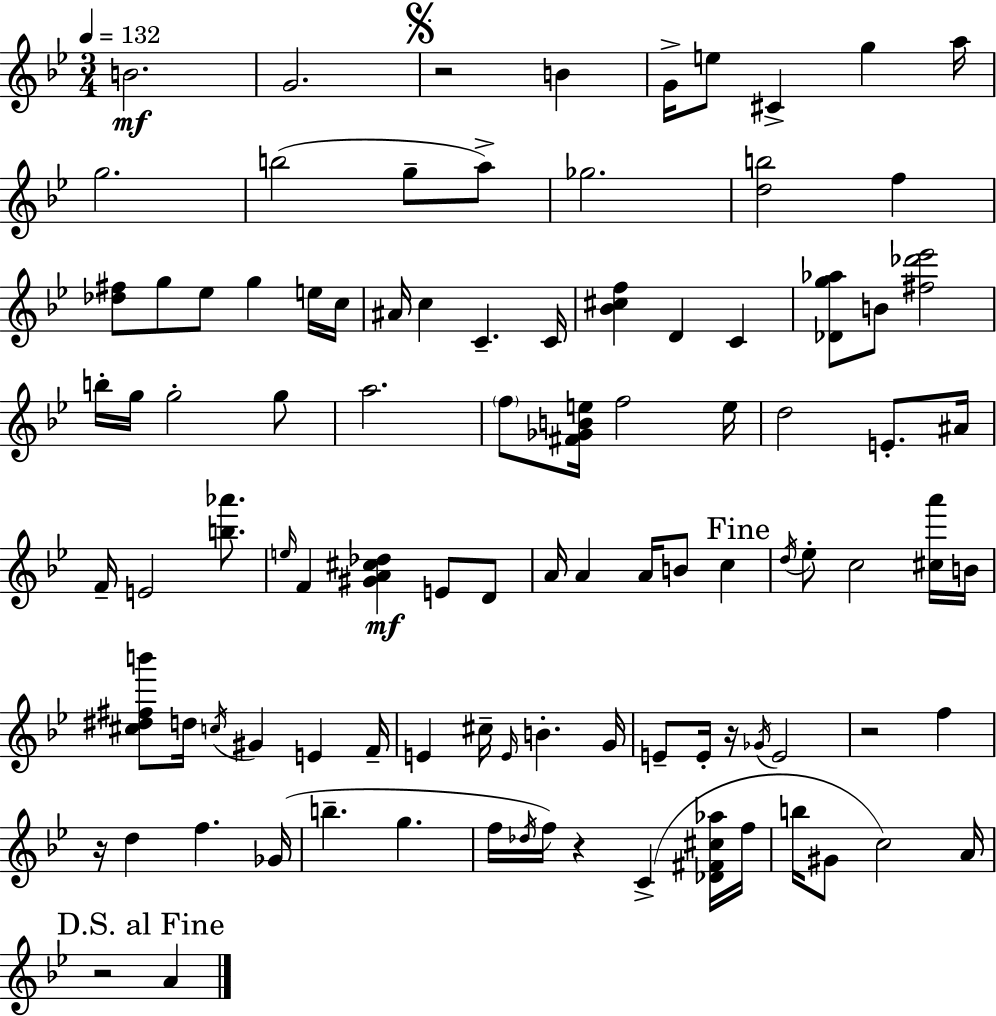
{
  \clef treble
  \numericTimeSignature
  \time 3/4
  \key g \minor
  \tempo 4 = 132
  b'2.\mf | g'2. | \mark \markup { \musicglyph "scripts.segno" } r2 b'4 | g'16-> e''8 cis'4-> g''4 a''16 | \break g''2. | b''2( g''8-- a''8->) | ges''2. | <d'' b''>2 f''4 | \break <des'' fis''>8 g''8 ees''8 g''4 e''16 c''16 | ais'16 c''4 c'4.-- c'16 | <bes' cis'' f''>4 d'4 c'4 | <des' g'' aes''>8 b'8 <fis'' des''' ees'''>2 | \break b''16-. g''16 g''2-. g''8 | a''2. | \parenthesize f''8 <fis' ges' b' e''>16 f''2 e''16 | d''2 e'8.-. ais'16 | \break f'16-- e'2 <b'' aes'''>8. | \grace { e''16 } f'4 <gis' a' cis'' des''>4\mf e'8 d'8 | a'16 a'4 a'16 b'8 c''4 | \once \override Score.RehearsalMark.break-visibility = #begin-of-line-invisible \once \override Score.RehearsalMark.self-alignment-X = #RIGHT \mark "Fine" \acciaccatura { d''16 } ees''8-. c''2 <cis'' a'''>16 b'16 | \break <cis'' dis'' fis'' b'''>8 d''16 \acciaccatura { c''16 } gis'4 e'4 f'16-- | e'4 cis''16-- \grace { e'16 } b'4.-. g'16 | e'8-- e'16-. r16 \acciaccatura { ges'16 } e'2 | r2 f''4 | \break r16 d''4 f''4. ges'16( | b''4.-- g''4. | f''16 \acciaccatura { des''16 }) f''16 r4 c'4->( <des' fis' cis'' aes''>16 f''16 | b''16 gis'8 c''2) a'16 | \break r2 a'4 | \once \override Score.RehearsalMark.break-visibility = #begin-of-line-invisible \once \override Score.RehearsalMark.self-alignment-X = #RIGHT \mark "D.S. al Fine" \bar "|."
}